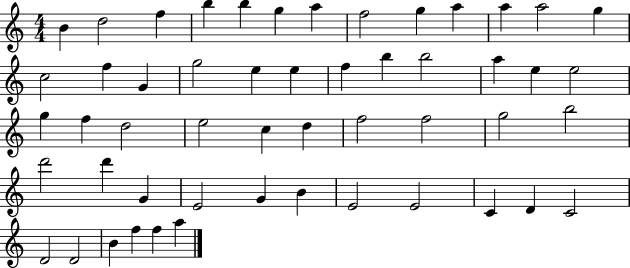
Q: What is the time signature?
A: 4/4